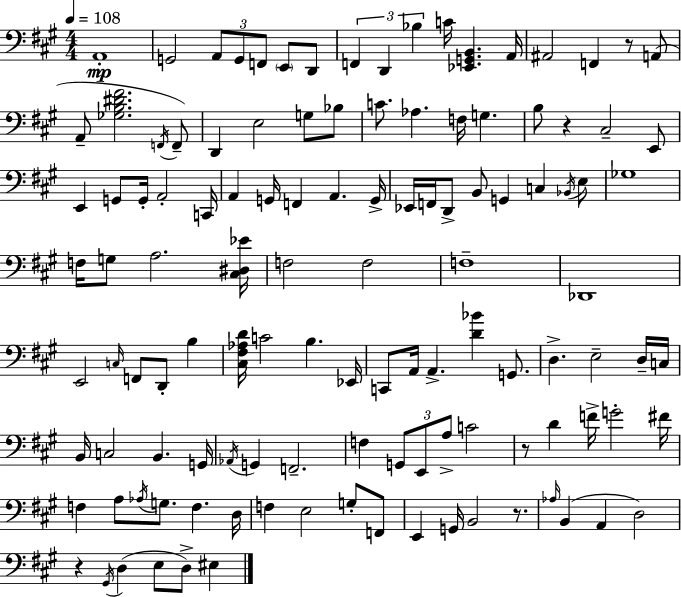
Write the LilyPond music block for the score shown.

{
  \clef bass
  \numericTimeSignature
  \time 4/4
  \key a \major
  \tempo 4 = 108
  a,1-.\mp | g,2 \tuplet 3/2 { a,8 g,8 f,8 } \parenthesize e,8 d,8 | \tuplet 3/2 { f,4 d,4 bes4 } c'16 <ees, g, b,>4. a,16 | ais,2 f,4 r8 a,8( | \break a,8-- <ges b dis' fis'>2. \acciaccatura { f,16 }) f,8-- | d,4 e2 g8 bes8 | c'8. aes4. f16 g4. | b8 r4 cis2-- e,8 | \break e,4 g,8 g,16-. a,2-. c,16 | a,4 g,16 f,4 a,4. g,16-> | ees,16 f,16 d,8-> b,8 g,4 c4 \acciaccatura { bes,16 } e8 | ges1 | \break f16 g8 a2. <cis dis ees'>16 | f2 f2 | f1-- | des,1 | \break e,2 \grace { c16 } f,8 d,8-. b4 | <cis fis aes d'>16 c'2 b4. ees,16 | c,8 a,16 a,4.-> <d' bes'>4 g,8. | d4.-> e2-- d16-- c16 | \break b,16 c2 b,4. g,16 | \acciaccatura { aes,16 } g,4 f,2.-- | f4 \tuplet 3/2 { g,8 e,8 a8-> } c'2 | r8 d'4 f'16-> g'2-. fis'16 | \break f4 a8 \acciaccatura { aes16 } g8. f4. d16 | f4 e2 g8-. f,8 | e,4 g,16 b,2 r8. | \grace { aes16 }( b,4 a,4 d2) | \break r4 \acciaccatura { gis,16 }( d4 e8 d8->) eis4 | \bar "|."
}